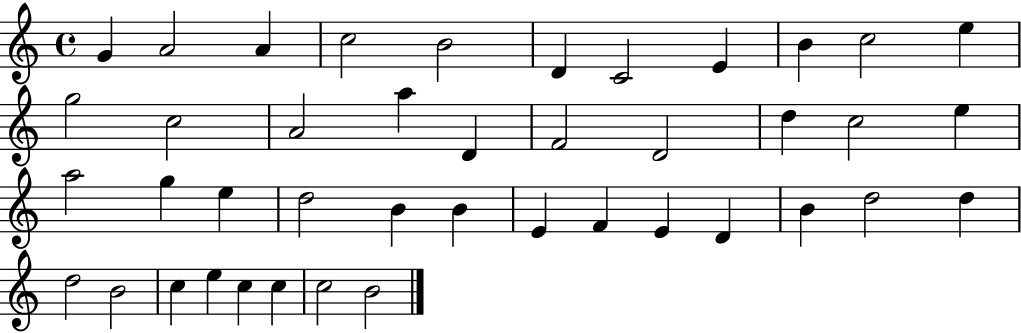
G4/q A4/h A4/q C5/h B4/h D4/q C4/h E4/q B4/q C5/h E5/q G5/h C5/h A4/h A5/q D4/q F4/h D4/h D5/q C5/h E5/q A5/h G5/q E5/q D5/h B4/q B4/q E4/q F4/q E4/q D4/q B4/q D5/h D5/q D5/h B4/h C5/q E5/q C5/q C5/q C5/h B4/h